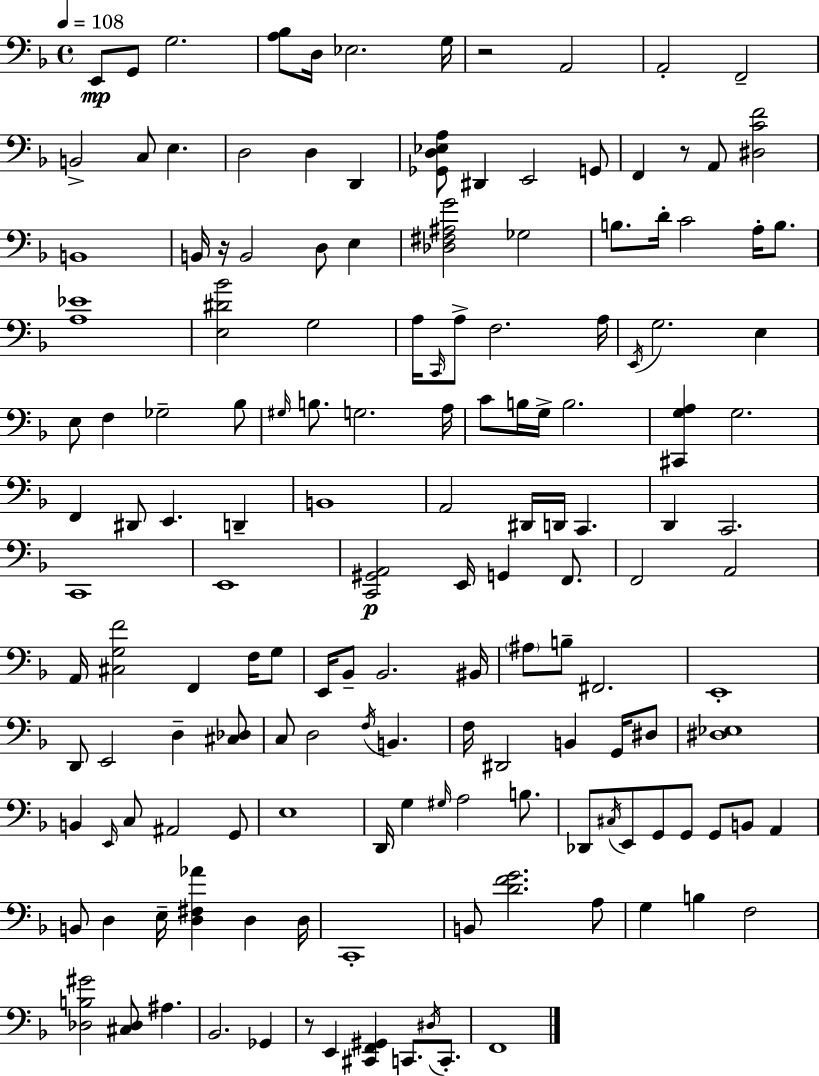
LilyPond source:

{
  \clef bass
  \time 4/4
  \defaultTimeSignature
  \key f \major
  \tempo 4 = 108
  e,8\mp g,8 g2. | <a bes>8 d16 ees2. g16 | r2 a,2 | a,2-. f,2-- | \break b,2-> c8 e4. | d2 d4 d,4 | <ges, d ees a>8 dis,4 e,2 g,8 | f,4 r8 a,8 <dis c' f'>2 | \break b,1 | b,16 r16 b,2 d8 e4 | <des fis ais g'>2 ges2 | b8. d'16-. c'2 a16-. b8. | \break <a ees'>1 | <e dis' bes'>2 g2 | a16 \grace { c,16 } a8-> f2. a16 | \acciaccatura { e,16 } g2. e4 | \break e8 f4 ges2-- bes8 | \grace { gis16 } b8. g2. a16 | c'8 b16 g16-> b2. | <cis, g a>4 g2. | \break f,4 dis,8 e,4. d,4-- | b,1 | a,2 dis,16 d,16 c,4. | d,4 c,2. | \break c,1 | e,1 | <c, gis, a,>2\p e,16 g,4 f,8. | f,2 a,2 | \break a,16 <cis g f'>2 f,4 f16 g8 | e,16 bes,8-- bes,2. bis,16 | \parenthesize ais8 b8-- fis,2. | e,1-. | \break d,8 e,2 d4-- <cis des>8 | c8 d2 \acciaccatura { f16 } b,4. | f16 dis,2 b,4 g,16 dis8 | <dis ees>1 | \break b,4 \grace { e,16 } c8 ais,2 g,8 | e1 | d,16 g4 \grace { gis16 } a2 b8. | des,8 \acciaccatura { cis16 } e,8 g,8 g,8 g,8 b,8 a,4 | \break b,8 d4 e16-- <d fis aes'>4 d4 d16 | c,1-. | b,8 <d' f' g'>2. a8 | g4 b4 f2 | \break <des b gis'>2 <cis des>8 ais4. | bes,2. ges,4 | r8 e,4 <cis, f, gis,>4 c,8. \acciaccatura { dis16 } c,8.-. | f,1 | \break \bar "|."
}